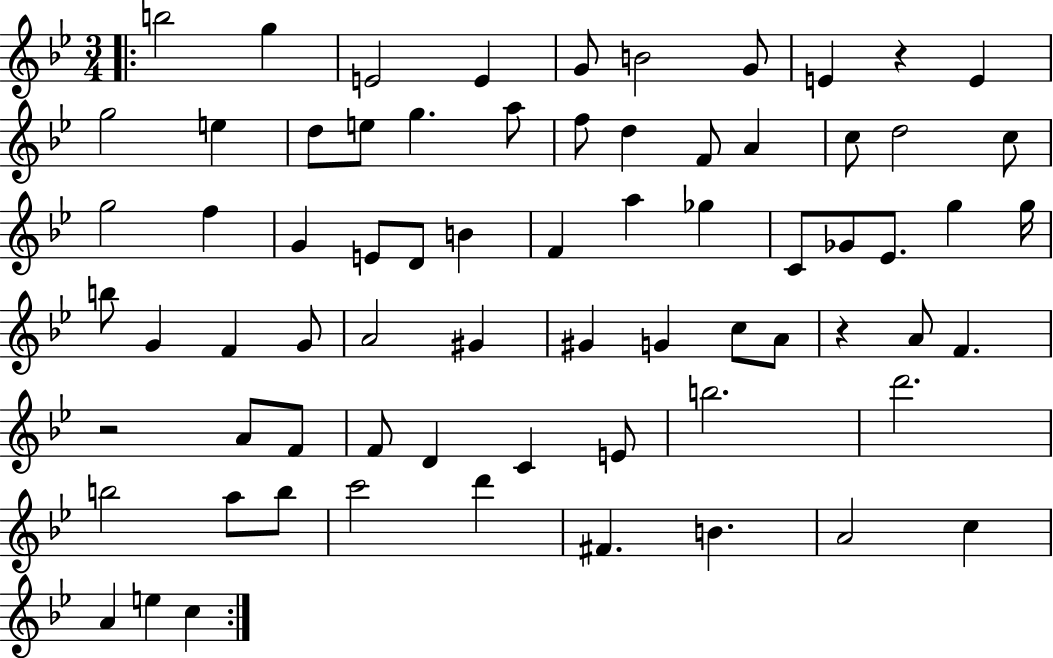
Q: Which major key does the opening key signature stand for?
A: Bb major